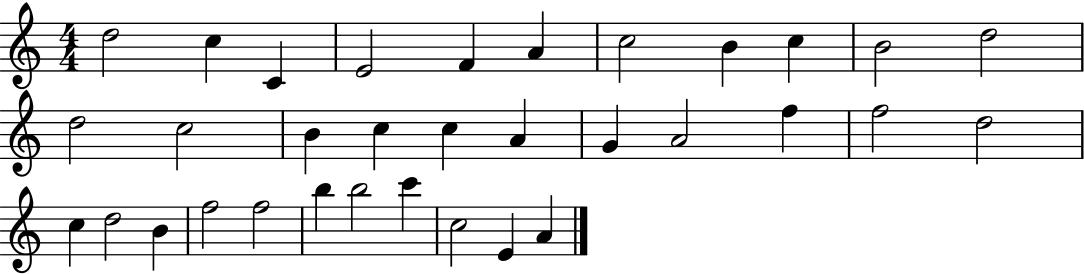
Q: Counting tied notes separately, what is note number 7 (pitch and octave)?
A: C5